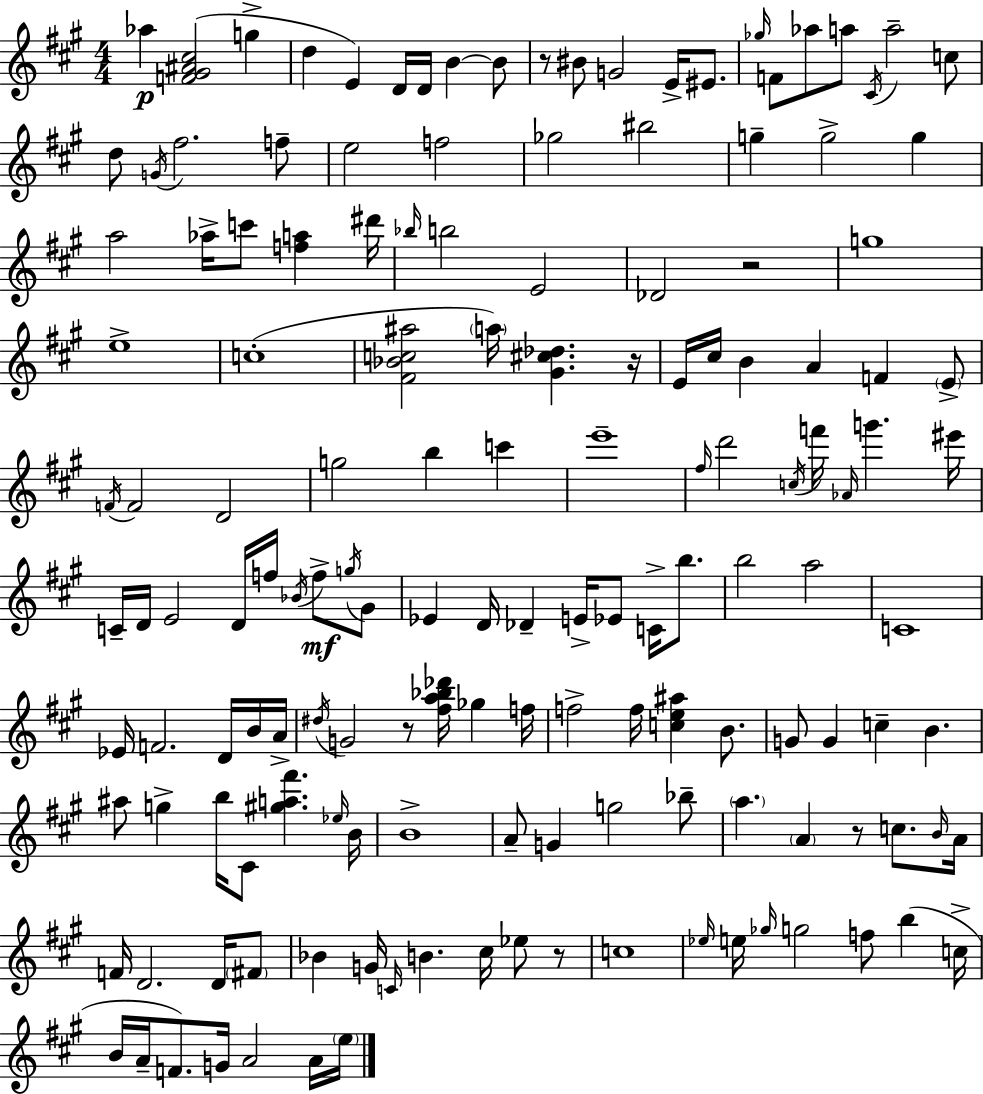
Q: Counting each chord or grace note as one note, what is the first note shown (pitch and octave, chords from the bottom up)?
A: Ab5